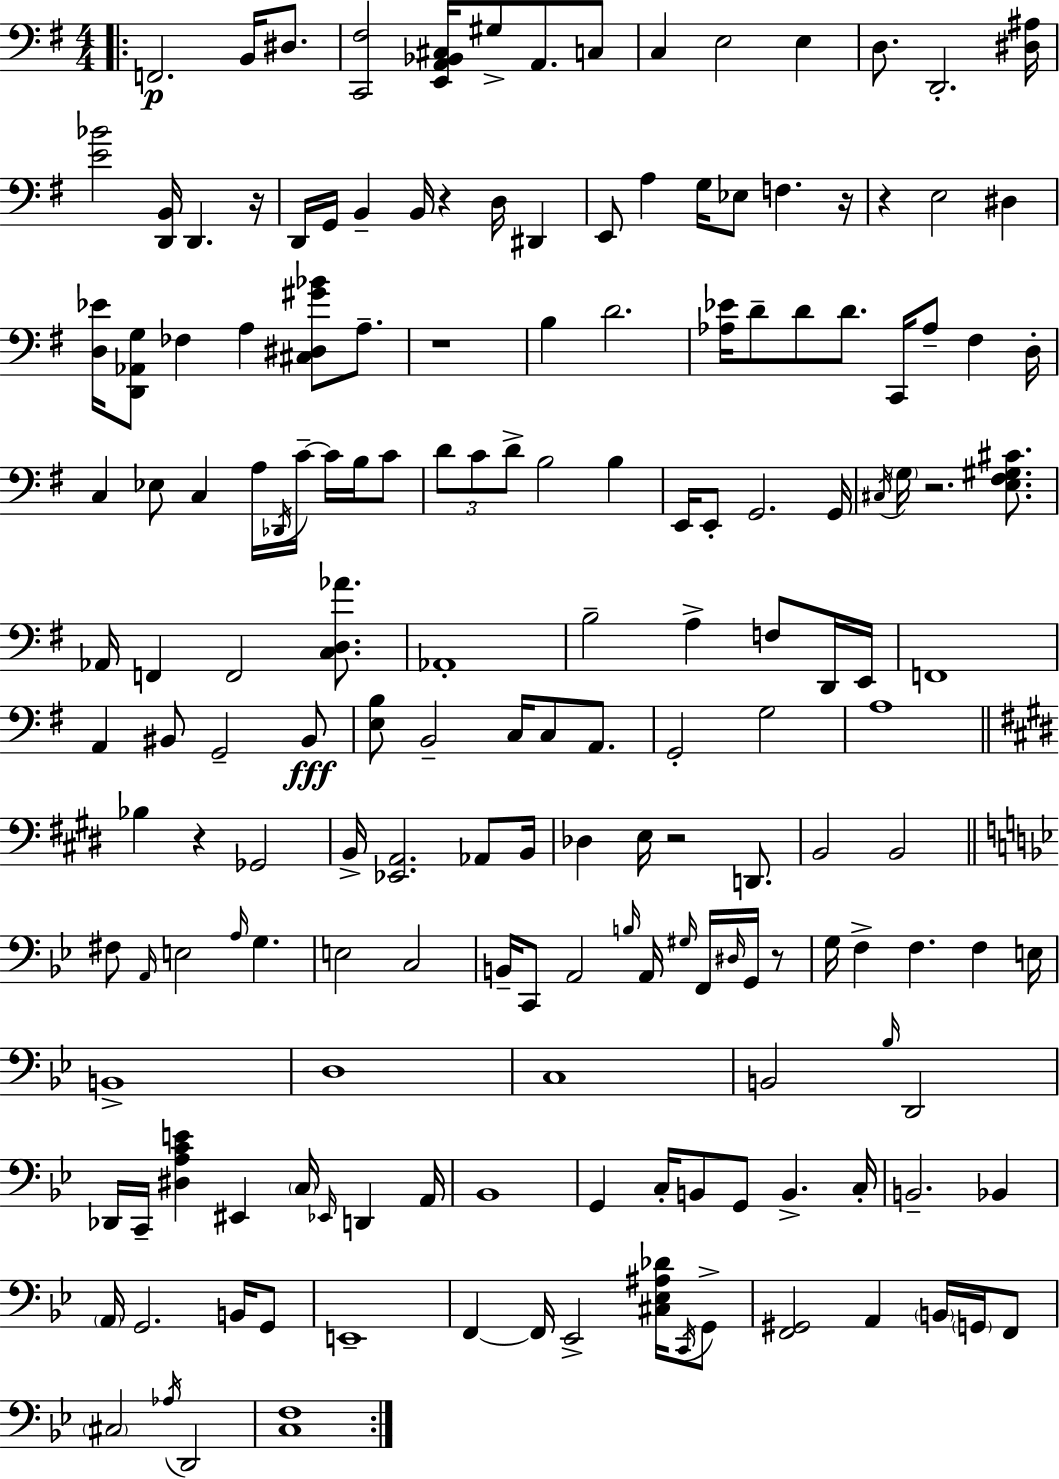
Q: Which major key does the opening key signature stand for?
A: G major